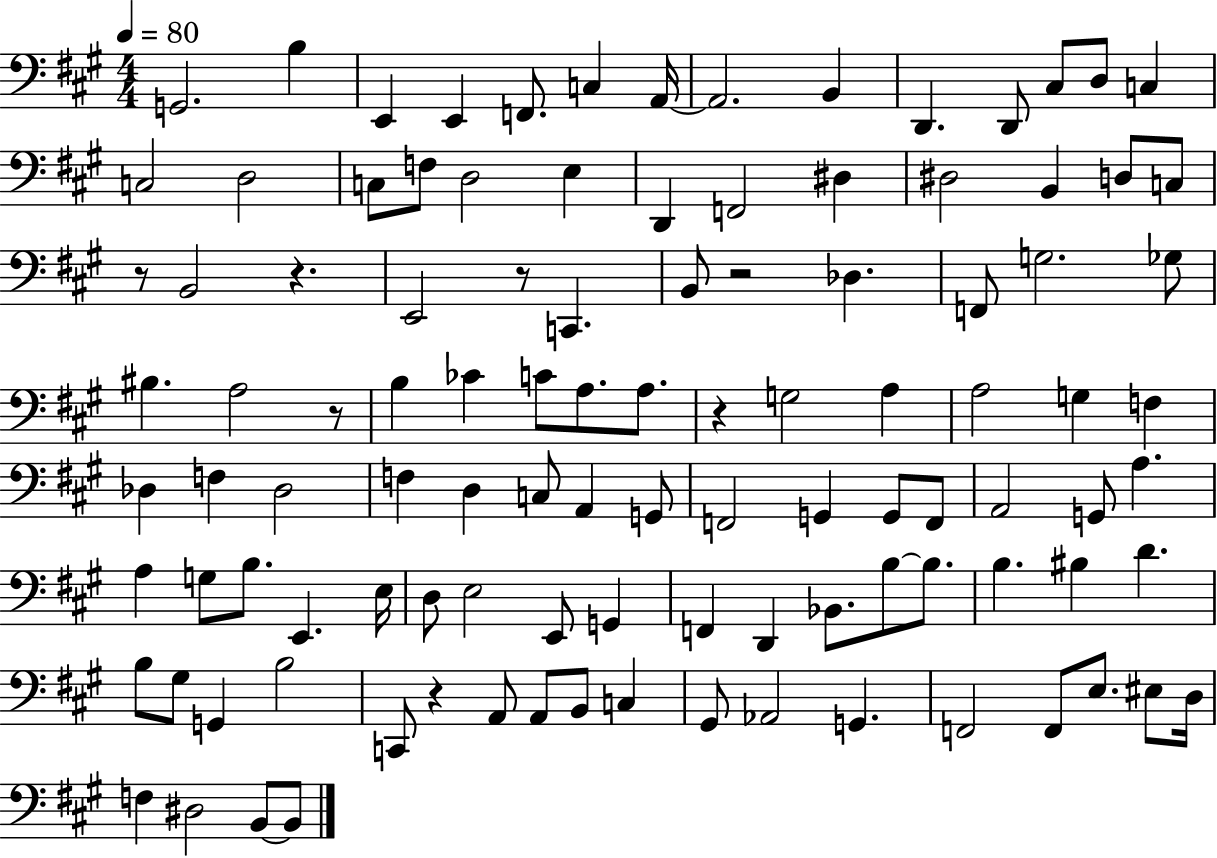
X:1
T:
M:4/4
L:1/8
Q:1/4=80
K:A clef=bass
=G,,6 B,2 | E,,2 E,,2 =F,,3/2 =C,2 A,,/2- | A,,6 B,,2 | D,,3 D,, C, D, =C,2 |
=C,4 D,4 | =C, =F, D,4 E,2 | D,,2 =F,,4 ^D,2 | ^D,4 B,,2 =D, =C, |
z B,,4 z3 | E,,4 z =C,,3 | B,, z4 _D,3 | =F,, =G,6 _G, |
^B,3 A,4 z | B,2 _C2 =C A,3/2 A,3/2 | z2 =G,4 A,2 | A,4 =G,2 =F,2 |
_D,2 =F,2 _D,4 | =F,2 D,2 =C, A,,2 =G,, | =F,,4 =G,,2 =G,, =F,, | A,,4 =G,, A,3 |
A,2 =G, B,3/2 E,,3 E,/2 | D, E,4 E,, =G,,2 | =F,,2 D,,2 _B,,3/2 =B,- =B,3/2 | B,3 ^B,2 D3 |
B, G, =G,,2 B,4 | =C,, z2 A,, A,, B,, =C,2 | G,, _A,,4 =G,,3 | =F,,4 =F,, E,3/2 ^E, D,/2 |
=F,2 ^D,4 B,,- B,, |]